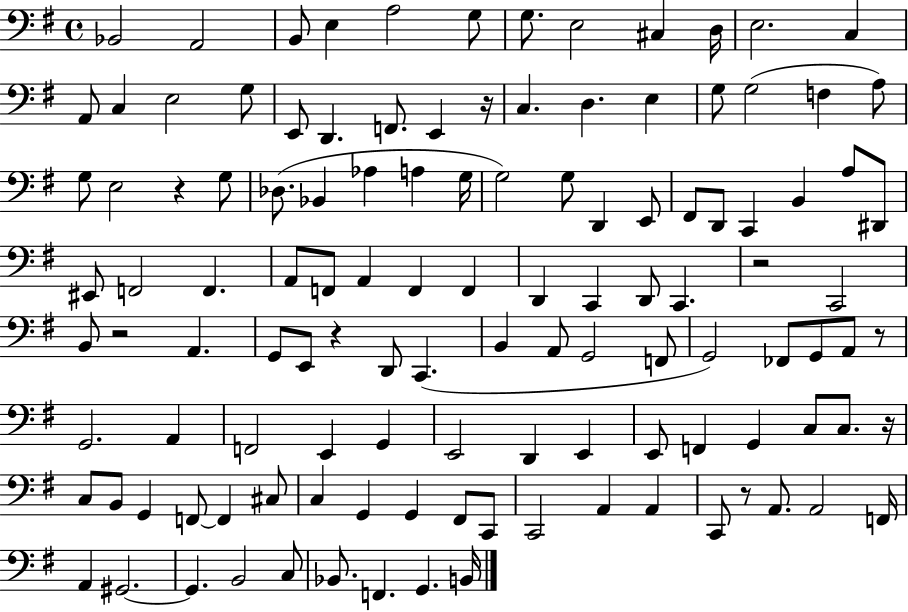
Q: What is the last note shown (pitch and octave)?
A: B2